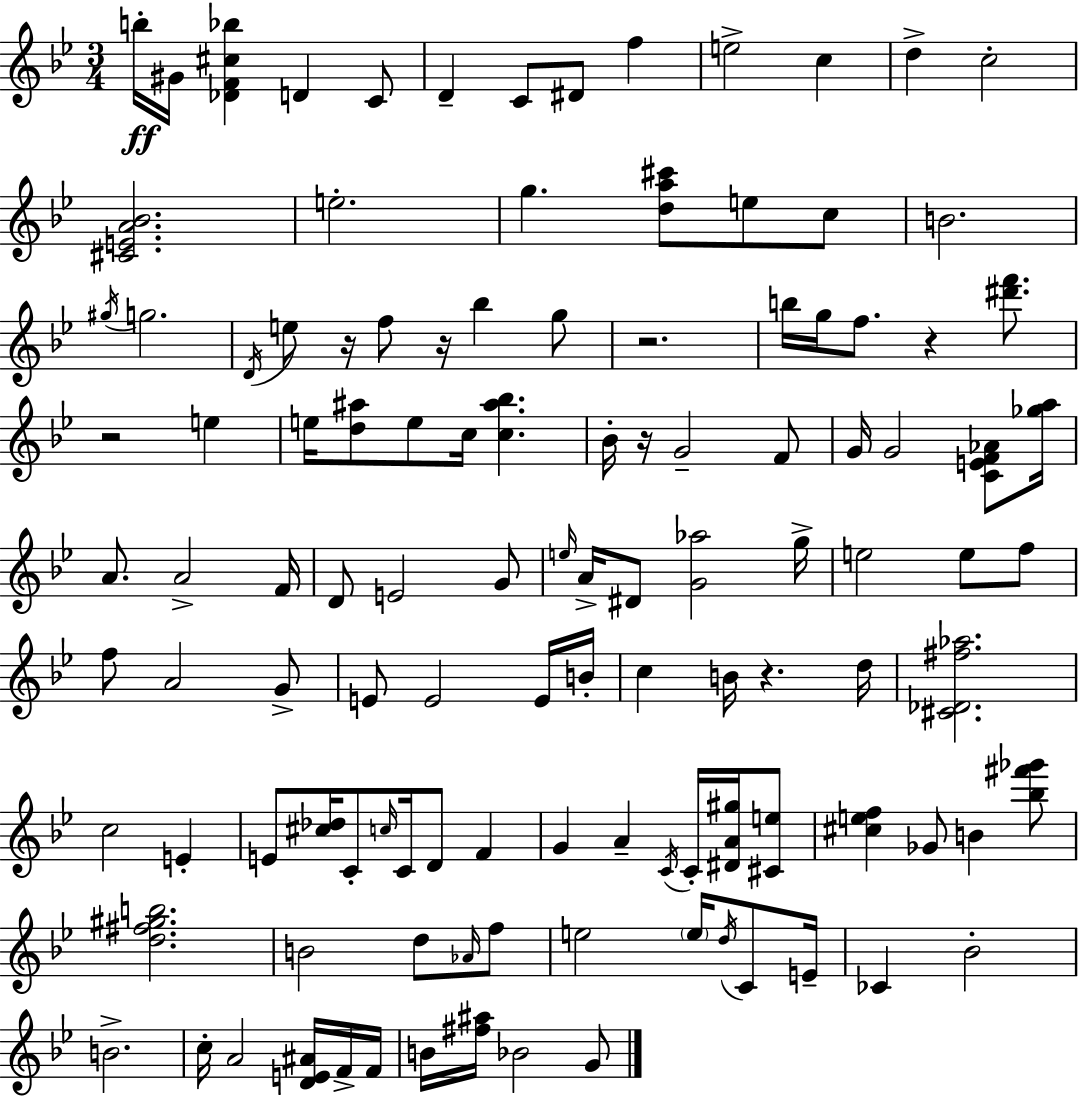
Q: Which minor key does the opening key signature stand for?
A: G minor